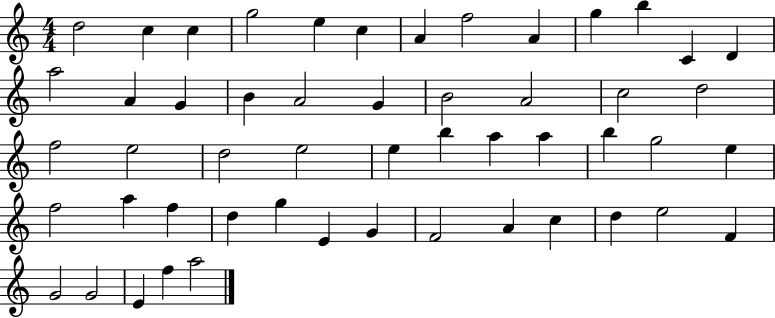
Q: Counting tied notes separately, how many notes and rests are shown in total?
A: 52